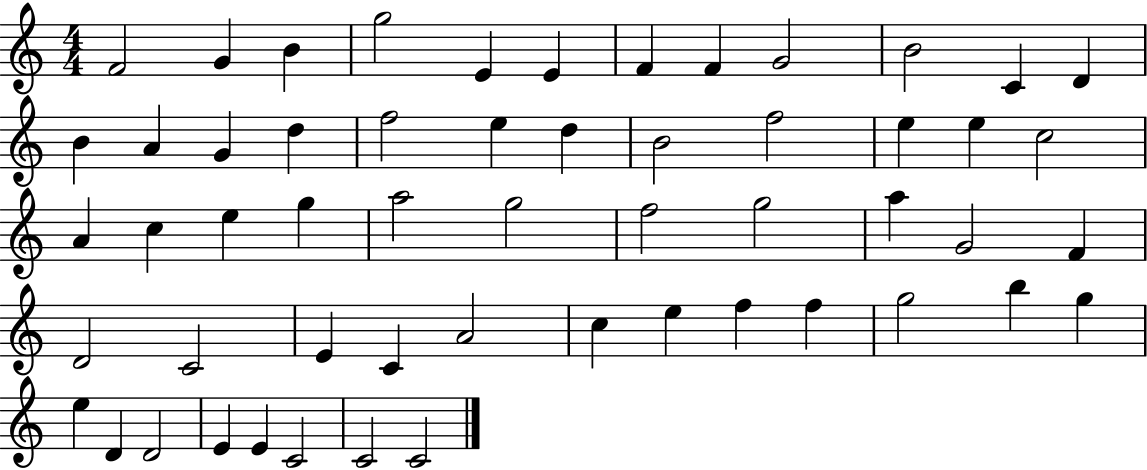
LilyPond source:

{
  \clef treble
  \numericTimeSignature
  \time 4/4
  \key c \major
  f'2 g'4 b'4 | g''2 e'4 e'4 | f'4 f'4 g'2 | b'2 c'4 d'4 | \break b'4 a'4 g'4 d''4 | f''2 e''4 d''4 | b'2 f''2 | e''4 e''4 c''2 | \break a'4 c''4 e''4 g''4 | a''2 g''2 | f''2 g''2 | a''4 g'2 f'4 | \break d'2 c'2 | e'4 c'4 a'2 | c''4 e''4 f''4 f''4 | g''2 b''4 g''4 | \break e''4 d'4 d'2 | e'4 e'4 c'2 | c'2 c'2 | \bar "|."
}